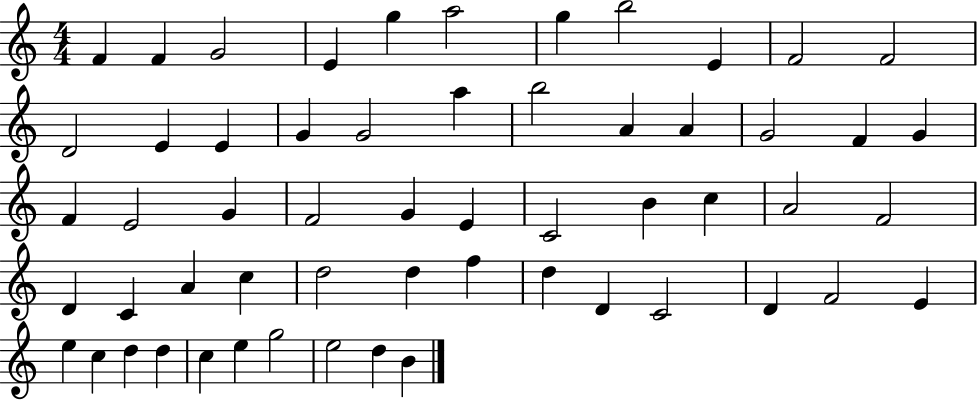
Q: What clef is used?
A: treble